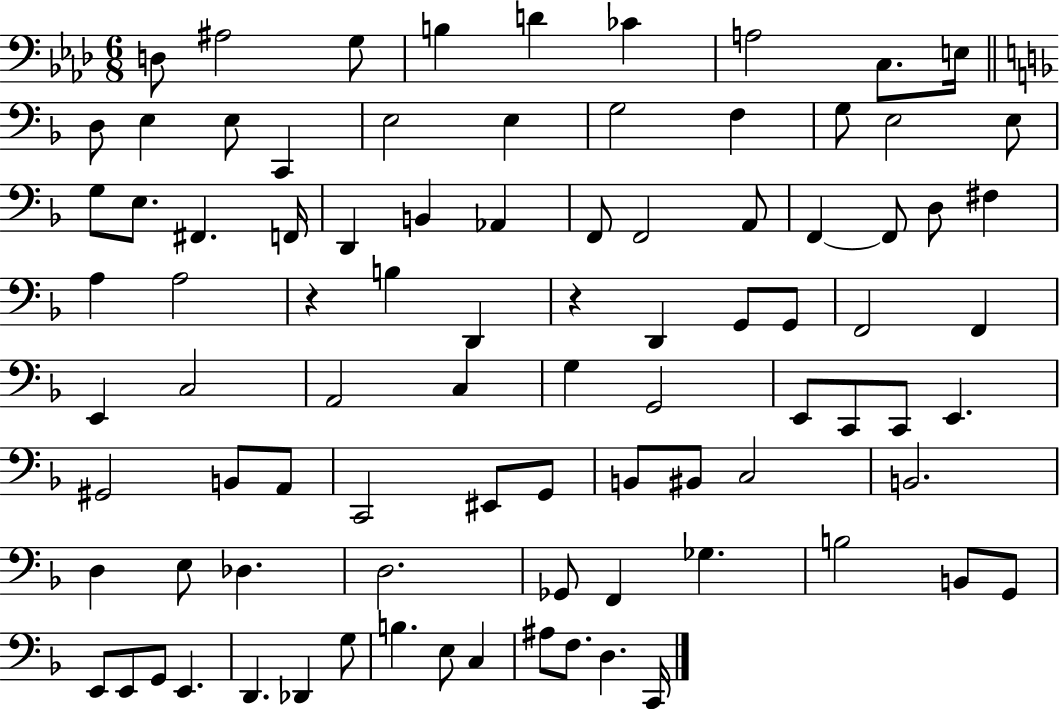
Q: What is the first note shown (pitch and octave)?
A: D3